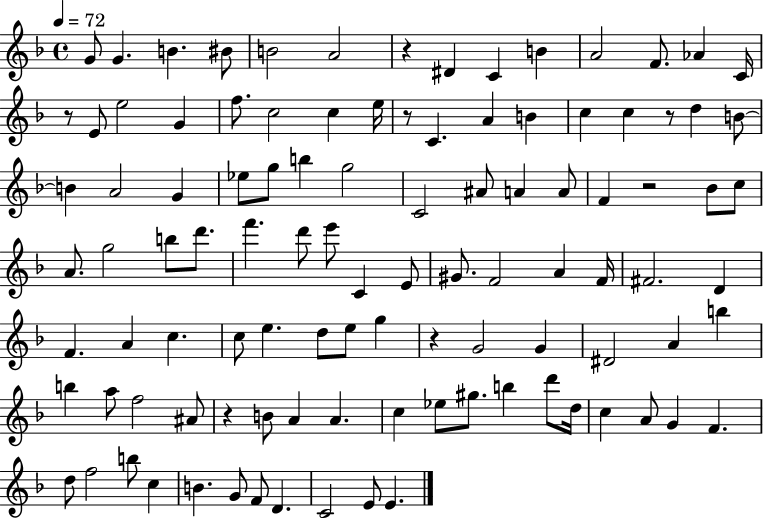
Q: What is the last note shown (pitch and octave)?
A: E4